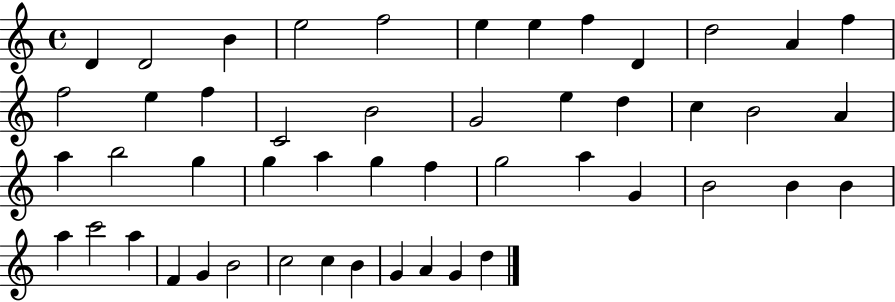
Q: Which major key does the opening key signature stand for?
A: C major